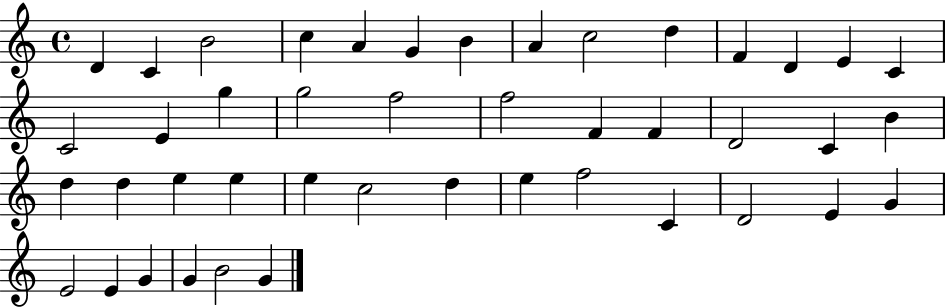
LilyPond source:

{
  \clef treble
  \time 4/4
  \defaultTimeSignature
  \key c \major
  d'4 c'4 b'2 | c''4 a'4 g'4 b'4 | a'4 c''2 d''4 | f'4 d'4 e'4 c'4 | \break c'2 e'4 g''4 | g''2 f''2 | f''2 f'4 f'4 | d'2 c'4 b'4 | \break d''4 d''4 e''4 e''4 | e''4 c''2 d''4 | e''4 f''2 c'4 | d'2 e'4 g'4 | \break e'2 e'4 g'4 | g'4 b'2 g'4 | \bar "|."
}